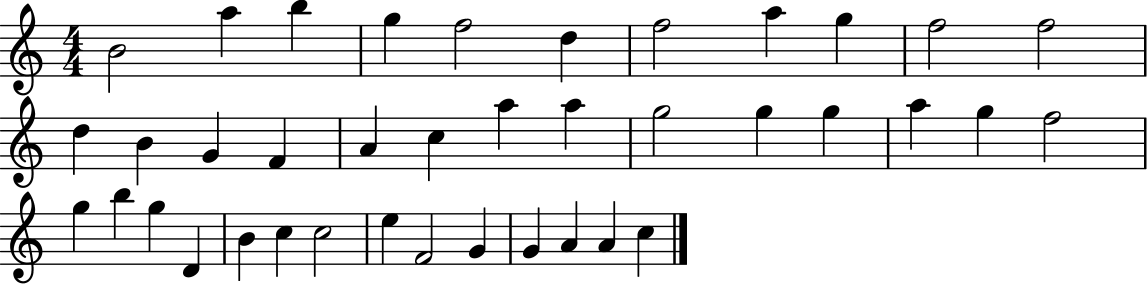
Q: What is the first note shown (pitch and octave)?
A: B4